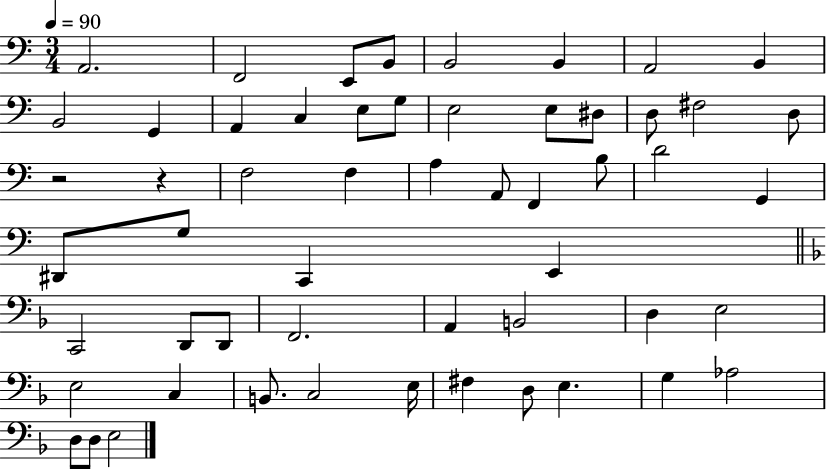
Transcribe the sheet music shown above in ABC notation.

X:1
T:
M:3/4
L:1/8
Q:1/4=90
K:C clef=bass
A,,6 | F,,4 E,, B,, | B,,4 B,,2 | A,,4 B,,2 |
B,,4 G,,2 | A,,2 C,2 E, G, | E,4 E, ^D, | D, ^F,4 D, |
z4 z2 | F,4 F,2 | A,2 A,, F,,2 B, | D4 G,,2 |
^D,, G, C,,2 E,,2 ||
K:F clef=bass
C,,4 D,, D,, | F,,6 | A,,2 =B,,4 | D,2 E,4 |
E,4 C,2 | =B,,3/2 C,4 E,/2 | ^F,2 D, E,3 | G,2 _A,4 |
D, D, E,4 |]